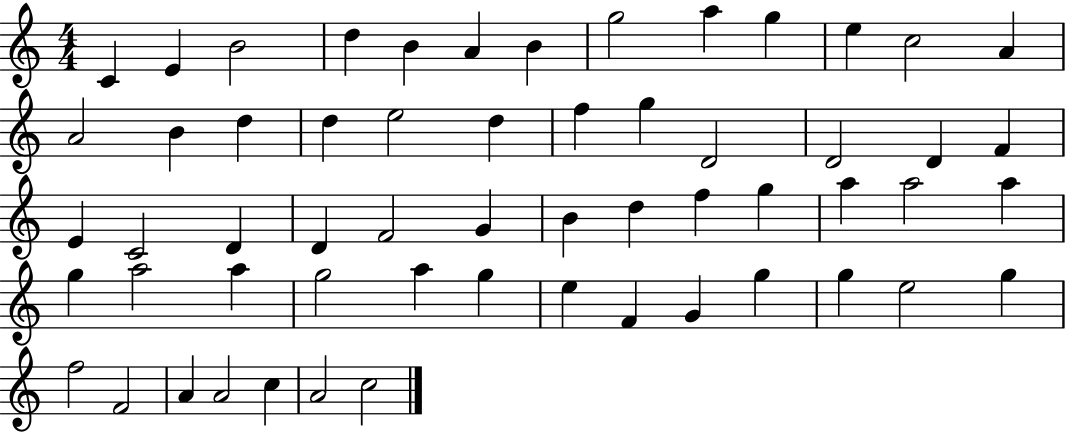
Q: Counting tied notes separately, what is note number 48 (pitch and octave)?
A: G5